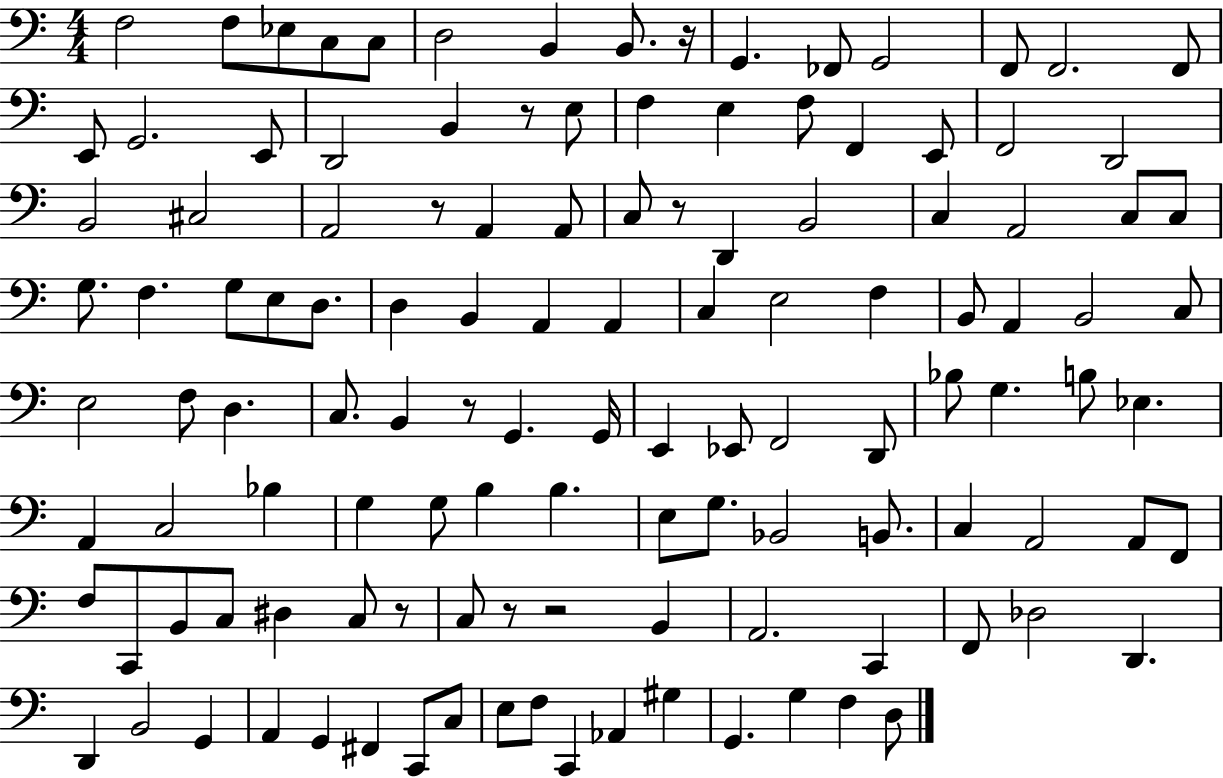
X:1
T:
M:4/4
L:1/8
K:C clef=bass
F,4 F, _E, C, C, | D,4 B,,2 B,,3/2 z/2 | G,,3 _F,, G,,4 | F,, F,,6 F,, |
E,, G,,6 E,, | D,,4 B,,2 z E, | F,2 E,2 F, F,,2 E,, | F,,4 D,,4 |
B,,4 ^C,4 | A,,4 z A,,2 A,, | C, z D,,2 B,,4 | C,2 A,,4 C, C, |
G,3/2 F,3 G, E, D,3/2 | D,2 B,,2 A,,2 A,,2 | C,2 E,4 F,2 | B,, A,,2 B,,4 C, |
E,4 F, D,3 | C,3/2 B,,2 z G,,3 G,,/2 | E,,2 _E,, F,,4 D,, | _B, G,3 =B, _E,3 |
A,,2 C,4 _B,2 | G,2 G, B,2 B,3 | E, G,3/2 _B,,4 =B,,3/2 | C,2 A,,4 A,, F,, |
F, C,, B,, C, ^D,2 C, z | C, z z4 B,,2 | A,,6 C,,2 | F,, _D,4 =D,,3 |
D,,2 B,,4 G,,2 | A,,2 G,,2 ^F,,2 C,, C, | E, F, C,,2 _A,,2 ^G,2 | G,,3 G,2 F,2 D, |]